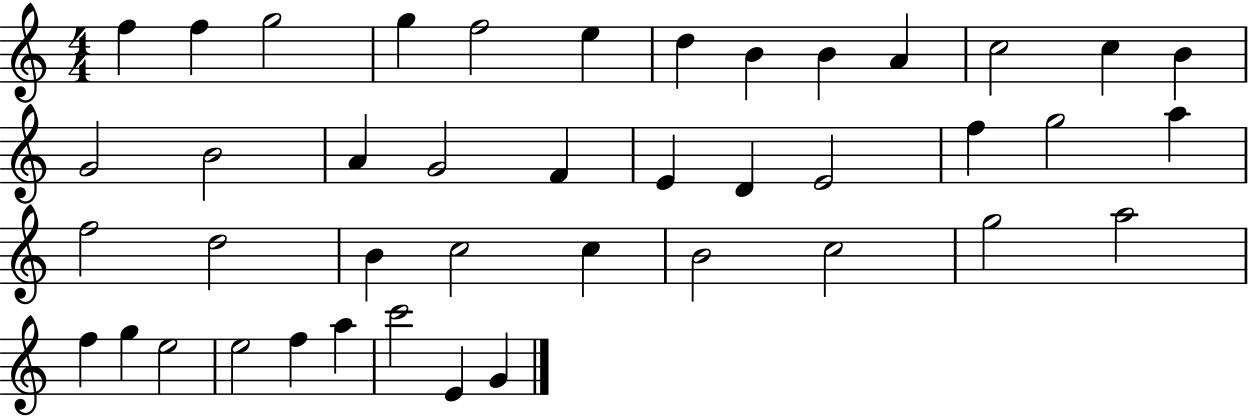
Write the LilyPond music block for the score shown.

{
  \clef treble
  \numericTimeSignature
  \time 4/4
  \key c \major
  f''4 f''4 g''2 | g''4 f''2 e''4 | d''4 b'4 b'4 a'4 | c''2 c''4 b'4 | \break g'2 b'2 | a'4 g'2 f'4 | e'4 d'4 e'2 | f''4 g''2 a''4 | \break f''2 d''2 | b'4 c''2 c''4 | b'2 c''2 | g''2 a''2 | \break f''4 g''4 e''2 | e''2 f''4 a''4 | c'''2 e'4 g'4 | \bar "|."
}